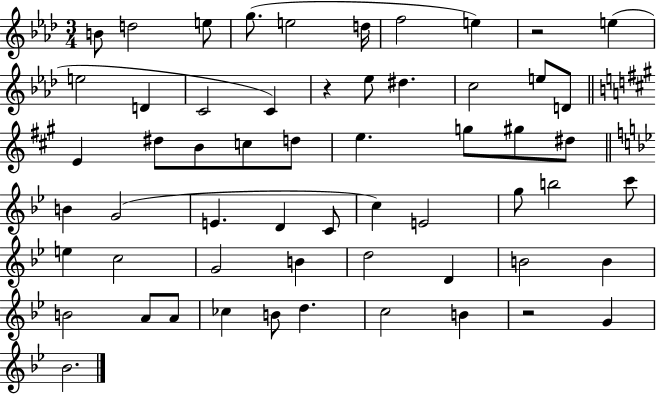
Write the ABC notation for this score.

X:1
T:
M:3/4
L:1/8
K:Ab
=B =d4 =e | (g3/2 =e4 =d/2 | f4 =e2) | z4 (=e2 |
=e4 =D2 | C4 C2) | z2 e ^d3 | c4 =e =D ||
K:A
E2 ^d B =c =d | e3 =g ^g ^d ||
K:Bb
=B2 (G4 | =E3 D2 C | c2) =E4 | g =b4 c' |
=e2 c4 | G4 =B2 | d4 D2 | =B4 =B2 |
=B4 A A | _c2 =B d3 | c4 =B2 | z4 G2 |
B6 |]